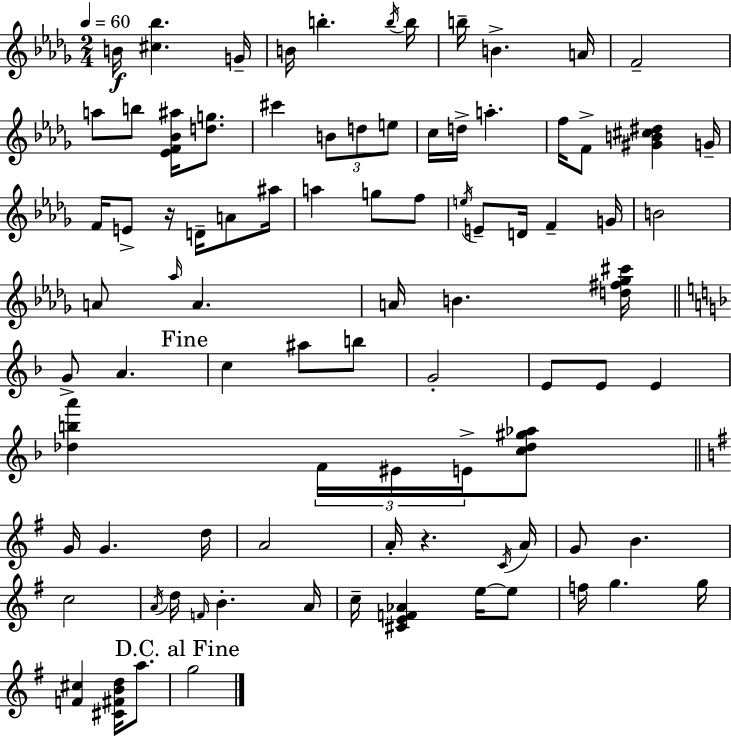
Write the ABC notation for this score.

X:1
T:
M:2/4
L:1/8
Q:1/4=60
K:Bbm
!f!=B/2 [^c_b]3 !tenuto!=G/2 | =B/2 .=b3 {/=b/2} =b/2 | !tenuto!=b/2 !accent!=B3 =A/2 | !tenuto!F4 |
=a =b [EF_B^a]/2 [=d=g]3/2 | ^c'2 (3=B =d =e | c/2 !accent!=d/2 .=a3 | f/2 !accent!F [^G=B^c^d]2 !tenuto!=G/2 |
F/2 !accent!=E z/2 !tenuto!=D/2 =A ^a/2 | =a2 =g f | {/=e/2} !tenuto!=E =D/2 !tenuto!F2 =G/2 | =B4 |
=A {_a/2} =A3 | =A/2 =B3 [=d^fg^c']/2 ||
K:F
!accent!G A3 "^Fine"| c2 ^a =b | .G4 | E E E2 |
[_d=ba']2 (3F/2 ^E/2 !accent!=E/2 [c_d^g_a] ||
K:G
G/2 G3 d/2 | A4 | .A/2 z3 {/C/2} A/2 | G B3 |
c4 | {/A/2} d/2 {=F/2} .B3 A/2 | !tenuto!c/2 [^CE=F_A]2 e/2- e | =f/2 g3 g/2 |
[=F^c]2 [^C^FBd]/2 a3/2 | g4 "^D.C. al Fine"|]